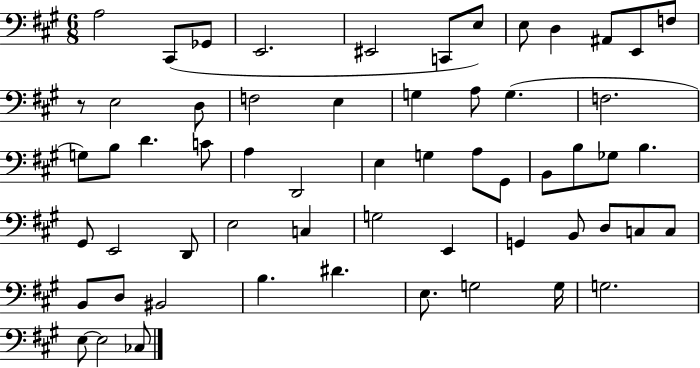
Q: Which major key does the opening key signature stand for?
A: A major